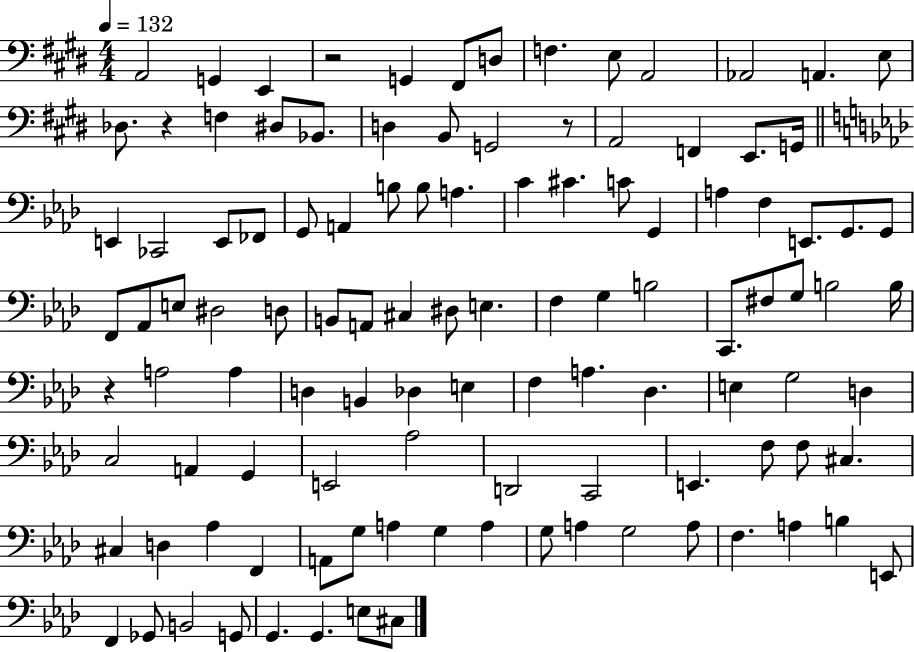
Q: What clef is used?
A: bass